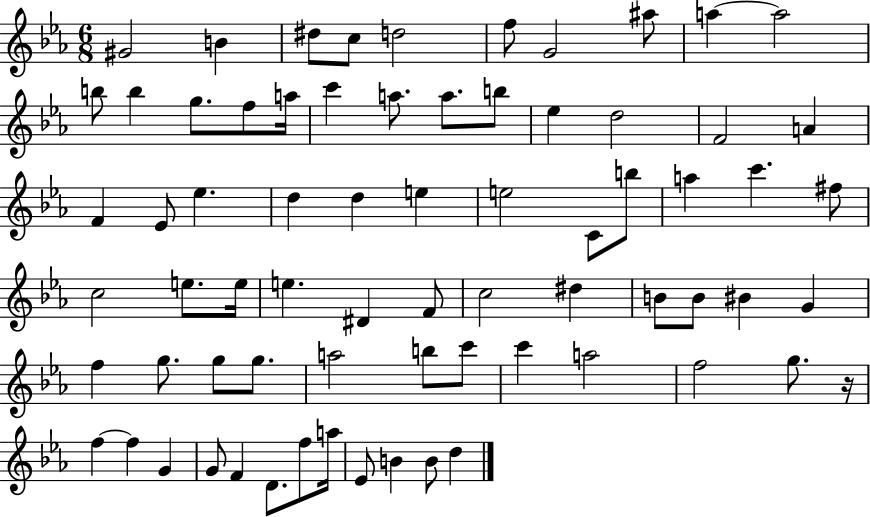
G#4/h B4/q D#5/e C5/e D5/h F5/e G4/h A#5/e A5/q A5/h B5/e B5/q G5/e. F5/e A5/s C6/q A5/e. A5/e. B5/e Eb5/q D5/h F4/h A4/q F4/q Eb4/e Eb5/q. D5/q D5/q E5/q E5/h C4/e B5/e A5/q C6/q. F#5/e C5/h E5/e. E5/s E5/q. D#4/q F4/e C5/h D#5/q B4/e B4/e B#4/q G4/q F5/q G5/e. G5/e G5/e. A5/h B5/e C6/e C6/q A5/h F5/h G5/e. R/s F5/q F5/q G4/q G4/e F4/q D4/e. F5/e A5/s Eb4/e B4/q B4/e D5/q